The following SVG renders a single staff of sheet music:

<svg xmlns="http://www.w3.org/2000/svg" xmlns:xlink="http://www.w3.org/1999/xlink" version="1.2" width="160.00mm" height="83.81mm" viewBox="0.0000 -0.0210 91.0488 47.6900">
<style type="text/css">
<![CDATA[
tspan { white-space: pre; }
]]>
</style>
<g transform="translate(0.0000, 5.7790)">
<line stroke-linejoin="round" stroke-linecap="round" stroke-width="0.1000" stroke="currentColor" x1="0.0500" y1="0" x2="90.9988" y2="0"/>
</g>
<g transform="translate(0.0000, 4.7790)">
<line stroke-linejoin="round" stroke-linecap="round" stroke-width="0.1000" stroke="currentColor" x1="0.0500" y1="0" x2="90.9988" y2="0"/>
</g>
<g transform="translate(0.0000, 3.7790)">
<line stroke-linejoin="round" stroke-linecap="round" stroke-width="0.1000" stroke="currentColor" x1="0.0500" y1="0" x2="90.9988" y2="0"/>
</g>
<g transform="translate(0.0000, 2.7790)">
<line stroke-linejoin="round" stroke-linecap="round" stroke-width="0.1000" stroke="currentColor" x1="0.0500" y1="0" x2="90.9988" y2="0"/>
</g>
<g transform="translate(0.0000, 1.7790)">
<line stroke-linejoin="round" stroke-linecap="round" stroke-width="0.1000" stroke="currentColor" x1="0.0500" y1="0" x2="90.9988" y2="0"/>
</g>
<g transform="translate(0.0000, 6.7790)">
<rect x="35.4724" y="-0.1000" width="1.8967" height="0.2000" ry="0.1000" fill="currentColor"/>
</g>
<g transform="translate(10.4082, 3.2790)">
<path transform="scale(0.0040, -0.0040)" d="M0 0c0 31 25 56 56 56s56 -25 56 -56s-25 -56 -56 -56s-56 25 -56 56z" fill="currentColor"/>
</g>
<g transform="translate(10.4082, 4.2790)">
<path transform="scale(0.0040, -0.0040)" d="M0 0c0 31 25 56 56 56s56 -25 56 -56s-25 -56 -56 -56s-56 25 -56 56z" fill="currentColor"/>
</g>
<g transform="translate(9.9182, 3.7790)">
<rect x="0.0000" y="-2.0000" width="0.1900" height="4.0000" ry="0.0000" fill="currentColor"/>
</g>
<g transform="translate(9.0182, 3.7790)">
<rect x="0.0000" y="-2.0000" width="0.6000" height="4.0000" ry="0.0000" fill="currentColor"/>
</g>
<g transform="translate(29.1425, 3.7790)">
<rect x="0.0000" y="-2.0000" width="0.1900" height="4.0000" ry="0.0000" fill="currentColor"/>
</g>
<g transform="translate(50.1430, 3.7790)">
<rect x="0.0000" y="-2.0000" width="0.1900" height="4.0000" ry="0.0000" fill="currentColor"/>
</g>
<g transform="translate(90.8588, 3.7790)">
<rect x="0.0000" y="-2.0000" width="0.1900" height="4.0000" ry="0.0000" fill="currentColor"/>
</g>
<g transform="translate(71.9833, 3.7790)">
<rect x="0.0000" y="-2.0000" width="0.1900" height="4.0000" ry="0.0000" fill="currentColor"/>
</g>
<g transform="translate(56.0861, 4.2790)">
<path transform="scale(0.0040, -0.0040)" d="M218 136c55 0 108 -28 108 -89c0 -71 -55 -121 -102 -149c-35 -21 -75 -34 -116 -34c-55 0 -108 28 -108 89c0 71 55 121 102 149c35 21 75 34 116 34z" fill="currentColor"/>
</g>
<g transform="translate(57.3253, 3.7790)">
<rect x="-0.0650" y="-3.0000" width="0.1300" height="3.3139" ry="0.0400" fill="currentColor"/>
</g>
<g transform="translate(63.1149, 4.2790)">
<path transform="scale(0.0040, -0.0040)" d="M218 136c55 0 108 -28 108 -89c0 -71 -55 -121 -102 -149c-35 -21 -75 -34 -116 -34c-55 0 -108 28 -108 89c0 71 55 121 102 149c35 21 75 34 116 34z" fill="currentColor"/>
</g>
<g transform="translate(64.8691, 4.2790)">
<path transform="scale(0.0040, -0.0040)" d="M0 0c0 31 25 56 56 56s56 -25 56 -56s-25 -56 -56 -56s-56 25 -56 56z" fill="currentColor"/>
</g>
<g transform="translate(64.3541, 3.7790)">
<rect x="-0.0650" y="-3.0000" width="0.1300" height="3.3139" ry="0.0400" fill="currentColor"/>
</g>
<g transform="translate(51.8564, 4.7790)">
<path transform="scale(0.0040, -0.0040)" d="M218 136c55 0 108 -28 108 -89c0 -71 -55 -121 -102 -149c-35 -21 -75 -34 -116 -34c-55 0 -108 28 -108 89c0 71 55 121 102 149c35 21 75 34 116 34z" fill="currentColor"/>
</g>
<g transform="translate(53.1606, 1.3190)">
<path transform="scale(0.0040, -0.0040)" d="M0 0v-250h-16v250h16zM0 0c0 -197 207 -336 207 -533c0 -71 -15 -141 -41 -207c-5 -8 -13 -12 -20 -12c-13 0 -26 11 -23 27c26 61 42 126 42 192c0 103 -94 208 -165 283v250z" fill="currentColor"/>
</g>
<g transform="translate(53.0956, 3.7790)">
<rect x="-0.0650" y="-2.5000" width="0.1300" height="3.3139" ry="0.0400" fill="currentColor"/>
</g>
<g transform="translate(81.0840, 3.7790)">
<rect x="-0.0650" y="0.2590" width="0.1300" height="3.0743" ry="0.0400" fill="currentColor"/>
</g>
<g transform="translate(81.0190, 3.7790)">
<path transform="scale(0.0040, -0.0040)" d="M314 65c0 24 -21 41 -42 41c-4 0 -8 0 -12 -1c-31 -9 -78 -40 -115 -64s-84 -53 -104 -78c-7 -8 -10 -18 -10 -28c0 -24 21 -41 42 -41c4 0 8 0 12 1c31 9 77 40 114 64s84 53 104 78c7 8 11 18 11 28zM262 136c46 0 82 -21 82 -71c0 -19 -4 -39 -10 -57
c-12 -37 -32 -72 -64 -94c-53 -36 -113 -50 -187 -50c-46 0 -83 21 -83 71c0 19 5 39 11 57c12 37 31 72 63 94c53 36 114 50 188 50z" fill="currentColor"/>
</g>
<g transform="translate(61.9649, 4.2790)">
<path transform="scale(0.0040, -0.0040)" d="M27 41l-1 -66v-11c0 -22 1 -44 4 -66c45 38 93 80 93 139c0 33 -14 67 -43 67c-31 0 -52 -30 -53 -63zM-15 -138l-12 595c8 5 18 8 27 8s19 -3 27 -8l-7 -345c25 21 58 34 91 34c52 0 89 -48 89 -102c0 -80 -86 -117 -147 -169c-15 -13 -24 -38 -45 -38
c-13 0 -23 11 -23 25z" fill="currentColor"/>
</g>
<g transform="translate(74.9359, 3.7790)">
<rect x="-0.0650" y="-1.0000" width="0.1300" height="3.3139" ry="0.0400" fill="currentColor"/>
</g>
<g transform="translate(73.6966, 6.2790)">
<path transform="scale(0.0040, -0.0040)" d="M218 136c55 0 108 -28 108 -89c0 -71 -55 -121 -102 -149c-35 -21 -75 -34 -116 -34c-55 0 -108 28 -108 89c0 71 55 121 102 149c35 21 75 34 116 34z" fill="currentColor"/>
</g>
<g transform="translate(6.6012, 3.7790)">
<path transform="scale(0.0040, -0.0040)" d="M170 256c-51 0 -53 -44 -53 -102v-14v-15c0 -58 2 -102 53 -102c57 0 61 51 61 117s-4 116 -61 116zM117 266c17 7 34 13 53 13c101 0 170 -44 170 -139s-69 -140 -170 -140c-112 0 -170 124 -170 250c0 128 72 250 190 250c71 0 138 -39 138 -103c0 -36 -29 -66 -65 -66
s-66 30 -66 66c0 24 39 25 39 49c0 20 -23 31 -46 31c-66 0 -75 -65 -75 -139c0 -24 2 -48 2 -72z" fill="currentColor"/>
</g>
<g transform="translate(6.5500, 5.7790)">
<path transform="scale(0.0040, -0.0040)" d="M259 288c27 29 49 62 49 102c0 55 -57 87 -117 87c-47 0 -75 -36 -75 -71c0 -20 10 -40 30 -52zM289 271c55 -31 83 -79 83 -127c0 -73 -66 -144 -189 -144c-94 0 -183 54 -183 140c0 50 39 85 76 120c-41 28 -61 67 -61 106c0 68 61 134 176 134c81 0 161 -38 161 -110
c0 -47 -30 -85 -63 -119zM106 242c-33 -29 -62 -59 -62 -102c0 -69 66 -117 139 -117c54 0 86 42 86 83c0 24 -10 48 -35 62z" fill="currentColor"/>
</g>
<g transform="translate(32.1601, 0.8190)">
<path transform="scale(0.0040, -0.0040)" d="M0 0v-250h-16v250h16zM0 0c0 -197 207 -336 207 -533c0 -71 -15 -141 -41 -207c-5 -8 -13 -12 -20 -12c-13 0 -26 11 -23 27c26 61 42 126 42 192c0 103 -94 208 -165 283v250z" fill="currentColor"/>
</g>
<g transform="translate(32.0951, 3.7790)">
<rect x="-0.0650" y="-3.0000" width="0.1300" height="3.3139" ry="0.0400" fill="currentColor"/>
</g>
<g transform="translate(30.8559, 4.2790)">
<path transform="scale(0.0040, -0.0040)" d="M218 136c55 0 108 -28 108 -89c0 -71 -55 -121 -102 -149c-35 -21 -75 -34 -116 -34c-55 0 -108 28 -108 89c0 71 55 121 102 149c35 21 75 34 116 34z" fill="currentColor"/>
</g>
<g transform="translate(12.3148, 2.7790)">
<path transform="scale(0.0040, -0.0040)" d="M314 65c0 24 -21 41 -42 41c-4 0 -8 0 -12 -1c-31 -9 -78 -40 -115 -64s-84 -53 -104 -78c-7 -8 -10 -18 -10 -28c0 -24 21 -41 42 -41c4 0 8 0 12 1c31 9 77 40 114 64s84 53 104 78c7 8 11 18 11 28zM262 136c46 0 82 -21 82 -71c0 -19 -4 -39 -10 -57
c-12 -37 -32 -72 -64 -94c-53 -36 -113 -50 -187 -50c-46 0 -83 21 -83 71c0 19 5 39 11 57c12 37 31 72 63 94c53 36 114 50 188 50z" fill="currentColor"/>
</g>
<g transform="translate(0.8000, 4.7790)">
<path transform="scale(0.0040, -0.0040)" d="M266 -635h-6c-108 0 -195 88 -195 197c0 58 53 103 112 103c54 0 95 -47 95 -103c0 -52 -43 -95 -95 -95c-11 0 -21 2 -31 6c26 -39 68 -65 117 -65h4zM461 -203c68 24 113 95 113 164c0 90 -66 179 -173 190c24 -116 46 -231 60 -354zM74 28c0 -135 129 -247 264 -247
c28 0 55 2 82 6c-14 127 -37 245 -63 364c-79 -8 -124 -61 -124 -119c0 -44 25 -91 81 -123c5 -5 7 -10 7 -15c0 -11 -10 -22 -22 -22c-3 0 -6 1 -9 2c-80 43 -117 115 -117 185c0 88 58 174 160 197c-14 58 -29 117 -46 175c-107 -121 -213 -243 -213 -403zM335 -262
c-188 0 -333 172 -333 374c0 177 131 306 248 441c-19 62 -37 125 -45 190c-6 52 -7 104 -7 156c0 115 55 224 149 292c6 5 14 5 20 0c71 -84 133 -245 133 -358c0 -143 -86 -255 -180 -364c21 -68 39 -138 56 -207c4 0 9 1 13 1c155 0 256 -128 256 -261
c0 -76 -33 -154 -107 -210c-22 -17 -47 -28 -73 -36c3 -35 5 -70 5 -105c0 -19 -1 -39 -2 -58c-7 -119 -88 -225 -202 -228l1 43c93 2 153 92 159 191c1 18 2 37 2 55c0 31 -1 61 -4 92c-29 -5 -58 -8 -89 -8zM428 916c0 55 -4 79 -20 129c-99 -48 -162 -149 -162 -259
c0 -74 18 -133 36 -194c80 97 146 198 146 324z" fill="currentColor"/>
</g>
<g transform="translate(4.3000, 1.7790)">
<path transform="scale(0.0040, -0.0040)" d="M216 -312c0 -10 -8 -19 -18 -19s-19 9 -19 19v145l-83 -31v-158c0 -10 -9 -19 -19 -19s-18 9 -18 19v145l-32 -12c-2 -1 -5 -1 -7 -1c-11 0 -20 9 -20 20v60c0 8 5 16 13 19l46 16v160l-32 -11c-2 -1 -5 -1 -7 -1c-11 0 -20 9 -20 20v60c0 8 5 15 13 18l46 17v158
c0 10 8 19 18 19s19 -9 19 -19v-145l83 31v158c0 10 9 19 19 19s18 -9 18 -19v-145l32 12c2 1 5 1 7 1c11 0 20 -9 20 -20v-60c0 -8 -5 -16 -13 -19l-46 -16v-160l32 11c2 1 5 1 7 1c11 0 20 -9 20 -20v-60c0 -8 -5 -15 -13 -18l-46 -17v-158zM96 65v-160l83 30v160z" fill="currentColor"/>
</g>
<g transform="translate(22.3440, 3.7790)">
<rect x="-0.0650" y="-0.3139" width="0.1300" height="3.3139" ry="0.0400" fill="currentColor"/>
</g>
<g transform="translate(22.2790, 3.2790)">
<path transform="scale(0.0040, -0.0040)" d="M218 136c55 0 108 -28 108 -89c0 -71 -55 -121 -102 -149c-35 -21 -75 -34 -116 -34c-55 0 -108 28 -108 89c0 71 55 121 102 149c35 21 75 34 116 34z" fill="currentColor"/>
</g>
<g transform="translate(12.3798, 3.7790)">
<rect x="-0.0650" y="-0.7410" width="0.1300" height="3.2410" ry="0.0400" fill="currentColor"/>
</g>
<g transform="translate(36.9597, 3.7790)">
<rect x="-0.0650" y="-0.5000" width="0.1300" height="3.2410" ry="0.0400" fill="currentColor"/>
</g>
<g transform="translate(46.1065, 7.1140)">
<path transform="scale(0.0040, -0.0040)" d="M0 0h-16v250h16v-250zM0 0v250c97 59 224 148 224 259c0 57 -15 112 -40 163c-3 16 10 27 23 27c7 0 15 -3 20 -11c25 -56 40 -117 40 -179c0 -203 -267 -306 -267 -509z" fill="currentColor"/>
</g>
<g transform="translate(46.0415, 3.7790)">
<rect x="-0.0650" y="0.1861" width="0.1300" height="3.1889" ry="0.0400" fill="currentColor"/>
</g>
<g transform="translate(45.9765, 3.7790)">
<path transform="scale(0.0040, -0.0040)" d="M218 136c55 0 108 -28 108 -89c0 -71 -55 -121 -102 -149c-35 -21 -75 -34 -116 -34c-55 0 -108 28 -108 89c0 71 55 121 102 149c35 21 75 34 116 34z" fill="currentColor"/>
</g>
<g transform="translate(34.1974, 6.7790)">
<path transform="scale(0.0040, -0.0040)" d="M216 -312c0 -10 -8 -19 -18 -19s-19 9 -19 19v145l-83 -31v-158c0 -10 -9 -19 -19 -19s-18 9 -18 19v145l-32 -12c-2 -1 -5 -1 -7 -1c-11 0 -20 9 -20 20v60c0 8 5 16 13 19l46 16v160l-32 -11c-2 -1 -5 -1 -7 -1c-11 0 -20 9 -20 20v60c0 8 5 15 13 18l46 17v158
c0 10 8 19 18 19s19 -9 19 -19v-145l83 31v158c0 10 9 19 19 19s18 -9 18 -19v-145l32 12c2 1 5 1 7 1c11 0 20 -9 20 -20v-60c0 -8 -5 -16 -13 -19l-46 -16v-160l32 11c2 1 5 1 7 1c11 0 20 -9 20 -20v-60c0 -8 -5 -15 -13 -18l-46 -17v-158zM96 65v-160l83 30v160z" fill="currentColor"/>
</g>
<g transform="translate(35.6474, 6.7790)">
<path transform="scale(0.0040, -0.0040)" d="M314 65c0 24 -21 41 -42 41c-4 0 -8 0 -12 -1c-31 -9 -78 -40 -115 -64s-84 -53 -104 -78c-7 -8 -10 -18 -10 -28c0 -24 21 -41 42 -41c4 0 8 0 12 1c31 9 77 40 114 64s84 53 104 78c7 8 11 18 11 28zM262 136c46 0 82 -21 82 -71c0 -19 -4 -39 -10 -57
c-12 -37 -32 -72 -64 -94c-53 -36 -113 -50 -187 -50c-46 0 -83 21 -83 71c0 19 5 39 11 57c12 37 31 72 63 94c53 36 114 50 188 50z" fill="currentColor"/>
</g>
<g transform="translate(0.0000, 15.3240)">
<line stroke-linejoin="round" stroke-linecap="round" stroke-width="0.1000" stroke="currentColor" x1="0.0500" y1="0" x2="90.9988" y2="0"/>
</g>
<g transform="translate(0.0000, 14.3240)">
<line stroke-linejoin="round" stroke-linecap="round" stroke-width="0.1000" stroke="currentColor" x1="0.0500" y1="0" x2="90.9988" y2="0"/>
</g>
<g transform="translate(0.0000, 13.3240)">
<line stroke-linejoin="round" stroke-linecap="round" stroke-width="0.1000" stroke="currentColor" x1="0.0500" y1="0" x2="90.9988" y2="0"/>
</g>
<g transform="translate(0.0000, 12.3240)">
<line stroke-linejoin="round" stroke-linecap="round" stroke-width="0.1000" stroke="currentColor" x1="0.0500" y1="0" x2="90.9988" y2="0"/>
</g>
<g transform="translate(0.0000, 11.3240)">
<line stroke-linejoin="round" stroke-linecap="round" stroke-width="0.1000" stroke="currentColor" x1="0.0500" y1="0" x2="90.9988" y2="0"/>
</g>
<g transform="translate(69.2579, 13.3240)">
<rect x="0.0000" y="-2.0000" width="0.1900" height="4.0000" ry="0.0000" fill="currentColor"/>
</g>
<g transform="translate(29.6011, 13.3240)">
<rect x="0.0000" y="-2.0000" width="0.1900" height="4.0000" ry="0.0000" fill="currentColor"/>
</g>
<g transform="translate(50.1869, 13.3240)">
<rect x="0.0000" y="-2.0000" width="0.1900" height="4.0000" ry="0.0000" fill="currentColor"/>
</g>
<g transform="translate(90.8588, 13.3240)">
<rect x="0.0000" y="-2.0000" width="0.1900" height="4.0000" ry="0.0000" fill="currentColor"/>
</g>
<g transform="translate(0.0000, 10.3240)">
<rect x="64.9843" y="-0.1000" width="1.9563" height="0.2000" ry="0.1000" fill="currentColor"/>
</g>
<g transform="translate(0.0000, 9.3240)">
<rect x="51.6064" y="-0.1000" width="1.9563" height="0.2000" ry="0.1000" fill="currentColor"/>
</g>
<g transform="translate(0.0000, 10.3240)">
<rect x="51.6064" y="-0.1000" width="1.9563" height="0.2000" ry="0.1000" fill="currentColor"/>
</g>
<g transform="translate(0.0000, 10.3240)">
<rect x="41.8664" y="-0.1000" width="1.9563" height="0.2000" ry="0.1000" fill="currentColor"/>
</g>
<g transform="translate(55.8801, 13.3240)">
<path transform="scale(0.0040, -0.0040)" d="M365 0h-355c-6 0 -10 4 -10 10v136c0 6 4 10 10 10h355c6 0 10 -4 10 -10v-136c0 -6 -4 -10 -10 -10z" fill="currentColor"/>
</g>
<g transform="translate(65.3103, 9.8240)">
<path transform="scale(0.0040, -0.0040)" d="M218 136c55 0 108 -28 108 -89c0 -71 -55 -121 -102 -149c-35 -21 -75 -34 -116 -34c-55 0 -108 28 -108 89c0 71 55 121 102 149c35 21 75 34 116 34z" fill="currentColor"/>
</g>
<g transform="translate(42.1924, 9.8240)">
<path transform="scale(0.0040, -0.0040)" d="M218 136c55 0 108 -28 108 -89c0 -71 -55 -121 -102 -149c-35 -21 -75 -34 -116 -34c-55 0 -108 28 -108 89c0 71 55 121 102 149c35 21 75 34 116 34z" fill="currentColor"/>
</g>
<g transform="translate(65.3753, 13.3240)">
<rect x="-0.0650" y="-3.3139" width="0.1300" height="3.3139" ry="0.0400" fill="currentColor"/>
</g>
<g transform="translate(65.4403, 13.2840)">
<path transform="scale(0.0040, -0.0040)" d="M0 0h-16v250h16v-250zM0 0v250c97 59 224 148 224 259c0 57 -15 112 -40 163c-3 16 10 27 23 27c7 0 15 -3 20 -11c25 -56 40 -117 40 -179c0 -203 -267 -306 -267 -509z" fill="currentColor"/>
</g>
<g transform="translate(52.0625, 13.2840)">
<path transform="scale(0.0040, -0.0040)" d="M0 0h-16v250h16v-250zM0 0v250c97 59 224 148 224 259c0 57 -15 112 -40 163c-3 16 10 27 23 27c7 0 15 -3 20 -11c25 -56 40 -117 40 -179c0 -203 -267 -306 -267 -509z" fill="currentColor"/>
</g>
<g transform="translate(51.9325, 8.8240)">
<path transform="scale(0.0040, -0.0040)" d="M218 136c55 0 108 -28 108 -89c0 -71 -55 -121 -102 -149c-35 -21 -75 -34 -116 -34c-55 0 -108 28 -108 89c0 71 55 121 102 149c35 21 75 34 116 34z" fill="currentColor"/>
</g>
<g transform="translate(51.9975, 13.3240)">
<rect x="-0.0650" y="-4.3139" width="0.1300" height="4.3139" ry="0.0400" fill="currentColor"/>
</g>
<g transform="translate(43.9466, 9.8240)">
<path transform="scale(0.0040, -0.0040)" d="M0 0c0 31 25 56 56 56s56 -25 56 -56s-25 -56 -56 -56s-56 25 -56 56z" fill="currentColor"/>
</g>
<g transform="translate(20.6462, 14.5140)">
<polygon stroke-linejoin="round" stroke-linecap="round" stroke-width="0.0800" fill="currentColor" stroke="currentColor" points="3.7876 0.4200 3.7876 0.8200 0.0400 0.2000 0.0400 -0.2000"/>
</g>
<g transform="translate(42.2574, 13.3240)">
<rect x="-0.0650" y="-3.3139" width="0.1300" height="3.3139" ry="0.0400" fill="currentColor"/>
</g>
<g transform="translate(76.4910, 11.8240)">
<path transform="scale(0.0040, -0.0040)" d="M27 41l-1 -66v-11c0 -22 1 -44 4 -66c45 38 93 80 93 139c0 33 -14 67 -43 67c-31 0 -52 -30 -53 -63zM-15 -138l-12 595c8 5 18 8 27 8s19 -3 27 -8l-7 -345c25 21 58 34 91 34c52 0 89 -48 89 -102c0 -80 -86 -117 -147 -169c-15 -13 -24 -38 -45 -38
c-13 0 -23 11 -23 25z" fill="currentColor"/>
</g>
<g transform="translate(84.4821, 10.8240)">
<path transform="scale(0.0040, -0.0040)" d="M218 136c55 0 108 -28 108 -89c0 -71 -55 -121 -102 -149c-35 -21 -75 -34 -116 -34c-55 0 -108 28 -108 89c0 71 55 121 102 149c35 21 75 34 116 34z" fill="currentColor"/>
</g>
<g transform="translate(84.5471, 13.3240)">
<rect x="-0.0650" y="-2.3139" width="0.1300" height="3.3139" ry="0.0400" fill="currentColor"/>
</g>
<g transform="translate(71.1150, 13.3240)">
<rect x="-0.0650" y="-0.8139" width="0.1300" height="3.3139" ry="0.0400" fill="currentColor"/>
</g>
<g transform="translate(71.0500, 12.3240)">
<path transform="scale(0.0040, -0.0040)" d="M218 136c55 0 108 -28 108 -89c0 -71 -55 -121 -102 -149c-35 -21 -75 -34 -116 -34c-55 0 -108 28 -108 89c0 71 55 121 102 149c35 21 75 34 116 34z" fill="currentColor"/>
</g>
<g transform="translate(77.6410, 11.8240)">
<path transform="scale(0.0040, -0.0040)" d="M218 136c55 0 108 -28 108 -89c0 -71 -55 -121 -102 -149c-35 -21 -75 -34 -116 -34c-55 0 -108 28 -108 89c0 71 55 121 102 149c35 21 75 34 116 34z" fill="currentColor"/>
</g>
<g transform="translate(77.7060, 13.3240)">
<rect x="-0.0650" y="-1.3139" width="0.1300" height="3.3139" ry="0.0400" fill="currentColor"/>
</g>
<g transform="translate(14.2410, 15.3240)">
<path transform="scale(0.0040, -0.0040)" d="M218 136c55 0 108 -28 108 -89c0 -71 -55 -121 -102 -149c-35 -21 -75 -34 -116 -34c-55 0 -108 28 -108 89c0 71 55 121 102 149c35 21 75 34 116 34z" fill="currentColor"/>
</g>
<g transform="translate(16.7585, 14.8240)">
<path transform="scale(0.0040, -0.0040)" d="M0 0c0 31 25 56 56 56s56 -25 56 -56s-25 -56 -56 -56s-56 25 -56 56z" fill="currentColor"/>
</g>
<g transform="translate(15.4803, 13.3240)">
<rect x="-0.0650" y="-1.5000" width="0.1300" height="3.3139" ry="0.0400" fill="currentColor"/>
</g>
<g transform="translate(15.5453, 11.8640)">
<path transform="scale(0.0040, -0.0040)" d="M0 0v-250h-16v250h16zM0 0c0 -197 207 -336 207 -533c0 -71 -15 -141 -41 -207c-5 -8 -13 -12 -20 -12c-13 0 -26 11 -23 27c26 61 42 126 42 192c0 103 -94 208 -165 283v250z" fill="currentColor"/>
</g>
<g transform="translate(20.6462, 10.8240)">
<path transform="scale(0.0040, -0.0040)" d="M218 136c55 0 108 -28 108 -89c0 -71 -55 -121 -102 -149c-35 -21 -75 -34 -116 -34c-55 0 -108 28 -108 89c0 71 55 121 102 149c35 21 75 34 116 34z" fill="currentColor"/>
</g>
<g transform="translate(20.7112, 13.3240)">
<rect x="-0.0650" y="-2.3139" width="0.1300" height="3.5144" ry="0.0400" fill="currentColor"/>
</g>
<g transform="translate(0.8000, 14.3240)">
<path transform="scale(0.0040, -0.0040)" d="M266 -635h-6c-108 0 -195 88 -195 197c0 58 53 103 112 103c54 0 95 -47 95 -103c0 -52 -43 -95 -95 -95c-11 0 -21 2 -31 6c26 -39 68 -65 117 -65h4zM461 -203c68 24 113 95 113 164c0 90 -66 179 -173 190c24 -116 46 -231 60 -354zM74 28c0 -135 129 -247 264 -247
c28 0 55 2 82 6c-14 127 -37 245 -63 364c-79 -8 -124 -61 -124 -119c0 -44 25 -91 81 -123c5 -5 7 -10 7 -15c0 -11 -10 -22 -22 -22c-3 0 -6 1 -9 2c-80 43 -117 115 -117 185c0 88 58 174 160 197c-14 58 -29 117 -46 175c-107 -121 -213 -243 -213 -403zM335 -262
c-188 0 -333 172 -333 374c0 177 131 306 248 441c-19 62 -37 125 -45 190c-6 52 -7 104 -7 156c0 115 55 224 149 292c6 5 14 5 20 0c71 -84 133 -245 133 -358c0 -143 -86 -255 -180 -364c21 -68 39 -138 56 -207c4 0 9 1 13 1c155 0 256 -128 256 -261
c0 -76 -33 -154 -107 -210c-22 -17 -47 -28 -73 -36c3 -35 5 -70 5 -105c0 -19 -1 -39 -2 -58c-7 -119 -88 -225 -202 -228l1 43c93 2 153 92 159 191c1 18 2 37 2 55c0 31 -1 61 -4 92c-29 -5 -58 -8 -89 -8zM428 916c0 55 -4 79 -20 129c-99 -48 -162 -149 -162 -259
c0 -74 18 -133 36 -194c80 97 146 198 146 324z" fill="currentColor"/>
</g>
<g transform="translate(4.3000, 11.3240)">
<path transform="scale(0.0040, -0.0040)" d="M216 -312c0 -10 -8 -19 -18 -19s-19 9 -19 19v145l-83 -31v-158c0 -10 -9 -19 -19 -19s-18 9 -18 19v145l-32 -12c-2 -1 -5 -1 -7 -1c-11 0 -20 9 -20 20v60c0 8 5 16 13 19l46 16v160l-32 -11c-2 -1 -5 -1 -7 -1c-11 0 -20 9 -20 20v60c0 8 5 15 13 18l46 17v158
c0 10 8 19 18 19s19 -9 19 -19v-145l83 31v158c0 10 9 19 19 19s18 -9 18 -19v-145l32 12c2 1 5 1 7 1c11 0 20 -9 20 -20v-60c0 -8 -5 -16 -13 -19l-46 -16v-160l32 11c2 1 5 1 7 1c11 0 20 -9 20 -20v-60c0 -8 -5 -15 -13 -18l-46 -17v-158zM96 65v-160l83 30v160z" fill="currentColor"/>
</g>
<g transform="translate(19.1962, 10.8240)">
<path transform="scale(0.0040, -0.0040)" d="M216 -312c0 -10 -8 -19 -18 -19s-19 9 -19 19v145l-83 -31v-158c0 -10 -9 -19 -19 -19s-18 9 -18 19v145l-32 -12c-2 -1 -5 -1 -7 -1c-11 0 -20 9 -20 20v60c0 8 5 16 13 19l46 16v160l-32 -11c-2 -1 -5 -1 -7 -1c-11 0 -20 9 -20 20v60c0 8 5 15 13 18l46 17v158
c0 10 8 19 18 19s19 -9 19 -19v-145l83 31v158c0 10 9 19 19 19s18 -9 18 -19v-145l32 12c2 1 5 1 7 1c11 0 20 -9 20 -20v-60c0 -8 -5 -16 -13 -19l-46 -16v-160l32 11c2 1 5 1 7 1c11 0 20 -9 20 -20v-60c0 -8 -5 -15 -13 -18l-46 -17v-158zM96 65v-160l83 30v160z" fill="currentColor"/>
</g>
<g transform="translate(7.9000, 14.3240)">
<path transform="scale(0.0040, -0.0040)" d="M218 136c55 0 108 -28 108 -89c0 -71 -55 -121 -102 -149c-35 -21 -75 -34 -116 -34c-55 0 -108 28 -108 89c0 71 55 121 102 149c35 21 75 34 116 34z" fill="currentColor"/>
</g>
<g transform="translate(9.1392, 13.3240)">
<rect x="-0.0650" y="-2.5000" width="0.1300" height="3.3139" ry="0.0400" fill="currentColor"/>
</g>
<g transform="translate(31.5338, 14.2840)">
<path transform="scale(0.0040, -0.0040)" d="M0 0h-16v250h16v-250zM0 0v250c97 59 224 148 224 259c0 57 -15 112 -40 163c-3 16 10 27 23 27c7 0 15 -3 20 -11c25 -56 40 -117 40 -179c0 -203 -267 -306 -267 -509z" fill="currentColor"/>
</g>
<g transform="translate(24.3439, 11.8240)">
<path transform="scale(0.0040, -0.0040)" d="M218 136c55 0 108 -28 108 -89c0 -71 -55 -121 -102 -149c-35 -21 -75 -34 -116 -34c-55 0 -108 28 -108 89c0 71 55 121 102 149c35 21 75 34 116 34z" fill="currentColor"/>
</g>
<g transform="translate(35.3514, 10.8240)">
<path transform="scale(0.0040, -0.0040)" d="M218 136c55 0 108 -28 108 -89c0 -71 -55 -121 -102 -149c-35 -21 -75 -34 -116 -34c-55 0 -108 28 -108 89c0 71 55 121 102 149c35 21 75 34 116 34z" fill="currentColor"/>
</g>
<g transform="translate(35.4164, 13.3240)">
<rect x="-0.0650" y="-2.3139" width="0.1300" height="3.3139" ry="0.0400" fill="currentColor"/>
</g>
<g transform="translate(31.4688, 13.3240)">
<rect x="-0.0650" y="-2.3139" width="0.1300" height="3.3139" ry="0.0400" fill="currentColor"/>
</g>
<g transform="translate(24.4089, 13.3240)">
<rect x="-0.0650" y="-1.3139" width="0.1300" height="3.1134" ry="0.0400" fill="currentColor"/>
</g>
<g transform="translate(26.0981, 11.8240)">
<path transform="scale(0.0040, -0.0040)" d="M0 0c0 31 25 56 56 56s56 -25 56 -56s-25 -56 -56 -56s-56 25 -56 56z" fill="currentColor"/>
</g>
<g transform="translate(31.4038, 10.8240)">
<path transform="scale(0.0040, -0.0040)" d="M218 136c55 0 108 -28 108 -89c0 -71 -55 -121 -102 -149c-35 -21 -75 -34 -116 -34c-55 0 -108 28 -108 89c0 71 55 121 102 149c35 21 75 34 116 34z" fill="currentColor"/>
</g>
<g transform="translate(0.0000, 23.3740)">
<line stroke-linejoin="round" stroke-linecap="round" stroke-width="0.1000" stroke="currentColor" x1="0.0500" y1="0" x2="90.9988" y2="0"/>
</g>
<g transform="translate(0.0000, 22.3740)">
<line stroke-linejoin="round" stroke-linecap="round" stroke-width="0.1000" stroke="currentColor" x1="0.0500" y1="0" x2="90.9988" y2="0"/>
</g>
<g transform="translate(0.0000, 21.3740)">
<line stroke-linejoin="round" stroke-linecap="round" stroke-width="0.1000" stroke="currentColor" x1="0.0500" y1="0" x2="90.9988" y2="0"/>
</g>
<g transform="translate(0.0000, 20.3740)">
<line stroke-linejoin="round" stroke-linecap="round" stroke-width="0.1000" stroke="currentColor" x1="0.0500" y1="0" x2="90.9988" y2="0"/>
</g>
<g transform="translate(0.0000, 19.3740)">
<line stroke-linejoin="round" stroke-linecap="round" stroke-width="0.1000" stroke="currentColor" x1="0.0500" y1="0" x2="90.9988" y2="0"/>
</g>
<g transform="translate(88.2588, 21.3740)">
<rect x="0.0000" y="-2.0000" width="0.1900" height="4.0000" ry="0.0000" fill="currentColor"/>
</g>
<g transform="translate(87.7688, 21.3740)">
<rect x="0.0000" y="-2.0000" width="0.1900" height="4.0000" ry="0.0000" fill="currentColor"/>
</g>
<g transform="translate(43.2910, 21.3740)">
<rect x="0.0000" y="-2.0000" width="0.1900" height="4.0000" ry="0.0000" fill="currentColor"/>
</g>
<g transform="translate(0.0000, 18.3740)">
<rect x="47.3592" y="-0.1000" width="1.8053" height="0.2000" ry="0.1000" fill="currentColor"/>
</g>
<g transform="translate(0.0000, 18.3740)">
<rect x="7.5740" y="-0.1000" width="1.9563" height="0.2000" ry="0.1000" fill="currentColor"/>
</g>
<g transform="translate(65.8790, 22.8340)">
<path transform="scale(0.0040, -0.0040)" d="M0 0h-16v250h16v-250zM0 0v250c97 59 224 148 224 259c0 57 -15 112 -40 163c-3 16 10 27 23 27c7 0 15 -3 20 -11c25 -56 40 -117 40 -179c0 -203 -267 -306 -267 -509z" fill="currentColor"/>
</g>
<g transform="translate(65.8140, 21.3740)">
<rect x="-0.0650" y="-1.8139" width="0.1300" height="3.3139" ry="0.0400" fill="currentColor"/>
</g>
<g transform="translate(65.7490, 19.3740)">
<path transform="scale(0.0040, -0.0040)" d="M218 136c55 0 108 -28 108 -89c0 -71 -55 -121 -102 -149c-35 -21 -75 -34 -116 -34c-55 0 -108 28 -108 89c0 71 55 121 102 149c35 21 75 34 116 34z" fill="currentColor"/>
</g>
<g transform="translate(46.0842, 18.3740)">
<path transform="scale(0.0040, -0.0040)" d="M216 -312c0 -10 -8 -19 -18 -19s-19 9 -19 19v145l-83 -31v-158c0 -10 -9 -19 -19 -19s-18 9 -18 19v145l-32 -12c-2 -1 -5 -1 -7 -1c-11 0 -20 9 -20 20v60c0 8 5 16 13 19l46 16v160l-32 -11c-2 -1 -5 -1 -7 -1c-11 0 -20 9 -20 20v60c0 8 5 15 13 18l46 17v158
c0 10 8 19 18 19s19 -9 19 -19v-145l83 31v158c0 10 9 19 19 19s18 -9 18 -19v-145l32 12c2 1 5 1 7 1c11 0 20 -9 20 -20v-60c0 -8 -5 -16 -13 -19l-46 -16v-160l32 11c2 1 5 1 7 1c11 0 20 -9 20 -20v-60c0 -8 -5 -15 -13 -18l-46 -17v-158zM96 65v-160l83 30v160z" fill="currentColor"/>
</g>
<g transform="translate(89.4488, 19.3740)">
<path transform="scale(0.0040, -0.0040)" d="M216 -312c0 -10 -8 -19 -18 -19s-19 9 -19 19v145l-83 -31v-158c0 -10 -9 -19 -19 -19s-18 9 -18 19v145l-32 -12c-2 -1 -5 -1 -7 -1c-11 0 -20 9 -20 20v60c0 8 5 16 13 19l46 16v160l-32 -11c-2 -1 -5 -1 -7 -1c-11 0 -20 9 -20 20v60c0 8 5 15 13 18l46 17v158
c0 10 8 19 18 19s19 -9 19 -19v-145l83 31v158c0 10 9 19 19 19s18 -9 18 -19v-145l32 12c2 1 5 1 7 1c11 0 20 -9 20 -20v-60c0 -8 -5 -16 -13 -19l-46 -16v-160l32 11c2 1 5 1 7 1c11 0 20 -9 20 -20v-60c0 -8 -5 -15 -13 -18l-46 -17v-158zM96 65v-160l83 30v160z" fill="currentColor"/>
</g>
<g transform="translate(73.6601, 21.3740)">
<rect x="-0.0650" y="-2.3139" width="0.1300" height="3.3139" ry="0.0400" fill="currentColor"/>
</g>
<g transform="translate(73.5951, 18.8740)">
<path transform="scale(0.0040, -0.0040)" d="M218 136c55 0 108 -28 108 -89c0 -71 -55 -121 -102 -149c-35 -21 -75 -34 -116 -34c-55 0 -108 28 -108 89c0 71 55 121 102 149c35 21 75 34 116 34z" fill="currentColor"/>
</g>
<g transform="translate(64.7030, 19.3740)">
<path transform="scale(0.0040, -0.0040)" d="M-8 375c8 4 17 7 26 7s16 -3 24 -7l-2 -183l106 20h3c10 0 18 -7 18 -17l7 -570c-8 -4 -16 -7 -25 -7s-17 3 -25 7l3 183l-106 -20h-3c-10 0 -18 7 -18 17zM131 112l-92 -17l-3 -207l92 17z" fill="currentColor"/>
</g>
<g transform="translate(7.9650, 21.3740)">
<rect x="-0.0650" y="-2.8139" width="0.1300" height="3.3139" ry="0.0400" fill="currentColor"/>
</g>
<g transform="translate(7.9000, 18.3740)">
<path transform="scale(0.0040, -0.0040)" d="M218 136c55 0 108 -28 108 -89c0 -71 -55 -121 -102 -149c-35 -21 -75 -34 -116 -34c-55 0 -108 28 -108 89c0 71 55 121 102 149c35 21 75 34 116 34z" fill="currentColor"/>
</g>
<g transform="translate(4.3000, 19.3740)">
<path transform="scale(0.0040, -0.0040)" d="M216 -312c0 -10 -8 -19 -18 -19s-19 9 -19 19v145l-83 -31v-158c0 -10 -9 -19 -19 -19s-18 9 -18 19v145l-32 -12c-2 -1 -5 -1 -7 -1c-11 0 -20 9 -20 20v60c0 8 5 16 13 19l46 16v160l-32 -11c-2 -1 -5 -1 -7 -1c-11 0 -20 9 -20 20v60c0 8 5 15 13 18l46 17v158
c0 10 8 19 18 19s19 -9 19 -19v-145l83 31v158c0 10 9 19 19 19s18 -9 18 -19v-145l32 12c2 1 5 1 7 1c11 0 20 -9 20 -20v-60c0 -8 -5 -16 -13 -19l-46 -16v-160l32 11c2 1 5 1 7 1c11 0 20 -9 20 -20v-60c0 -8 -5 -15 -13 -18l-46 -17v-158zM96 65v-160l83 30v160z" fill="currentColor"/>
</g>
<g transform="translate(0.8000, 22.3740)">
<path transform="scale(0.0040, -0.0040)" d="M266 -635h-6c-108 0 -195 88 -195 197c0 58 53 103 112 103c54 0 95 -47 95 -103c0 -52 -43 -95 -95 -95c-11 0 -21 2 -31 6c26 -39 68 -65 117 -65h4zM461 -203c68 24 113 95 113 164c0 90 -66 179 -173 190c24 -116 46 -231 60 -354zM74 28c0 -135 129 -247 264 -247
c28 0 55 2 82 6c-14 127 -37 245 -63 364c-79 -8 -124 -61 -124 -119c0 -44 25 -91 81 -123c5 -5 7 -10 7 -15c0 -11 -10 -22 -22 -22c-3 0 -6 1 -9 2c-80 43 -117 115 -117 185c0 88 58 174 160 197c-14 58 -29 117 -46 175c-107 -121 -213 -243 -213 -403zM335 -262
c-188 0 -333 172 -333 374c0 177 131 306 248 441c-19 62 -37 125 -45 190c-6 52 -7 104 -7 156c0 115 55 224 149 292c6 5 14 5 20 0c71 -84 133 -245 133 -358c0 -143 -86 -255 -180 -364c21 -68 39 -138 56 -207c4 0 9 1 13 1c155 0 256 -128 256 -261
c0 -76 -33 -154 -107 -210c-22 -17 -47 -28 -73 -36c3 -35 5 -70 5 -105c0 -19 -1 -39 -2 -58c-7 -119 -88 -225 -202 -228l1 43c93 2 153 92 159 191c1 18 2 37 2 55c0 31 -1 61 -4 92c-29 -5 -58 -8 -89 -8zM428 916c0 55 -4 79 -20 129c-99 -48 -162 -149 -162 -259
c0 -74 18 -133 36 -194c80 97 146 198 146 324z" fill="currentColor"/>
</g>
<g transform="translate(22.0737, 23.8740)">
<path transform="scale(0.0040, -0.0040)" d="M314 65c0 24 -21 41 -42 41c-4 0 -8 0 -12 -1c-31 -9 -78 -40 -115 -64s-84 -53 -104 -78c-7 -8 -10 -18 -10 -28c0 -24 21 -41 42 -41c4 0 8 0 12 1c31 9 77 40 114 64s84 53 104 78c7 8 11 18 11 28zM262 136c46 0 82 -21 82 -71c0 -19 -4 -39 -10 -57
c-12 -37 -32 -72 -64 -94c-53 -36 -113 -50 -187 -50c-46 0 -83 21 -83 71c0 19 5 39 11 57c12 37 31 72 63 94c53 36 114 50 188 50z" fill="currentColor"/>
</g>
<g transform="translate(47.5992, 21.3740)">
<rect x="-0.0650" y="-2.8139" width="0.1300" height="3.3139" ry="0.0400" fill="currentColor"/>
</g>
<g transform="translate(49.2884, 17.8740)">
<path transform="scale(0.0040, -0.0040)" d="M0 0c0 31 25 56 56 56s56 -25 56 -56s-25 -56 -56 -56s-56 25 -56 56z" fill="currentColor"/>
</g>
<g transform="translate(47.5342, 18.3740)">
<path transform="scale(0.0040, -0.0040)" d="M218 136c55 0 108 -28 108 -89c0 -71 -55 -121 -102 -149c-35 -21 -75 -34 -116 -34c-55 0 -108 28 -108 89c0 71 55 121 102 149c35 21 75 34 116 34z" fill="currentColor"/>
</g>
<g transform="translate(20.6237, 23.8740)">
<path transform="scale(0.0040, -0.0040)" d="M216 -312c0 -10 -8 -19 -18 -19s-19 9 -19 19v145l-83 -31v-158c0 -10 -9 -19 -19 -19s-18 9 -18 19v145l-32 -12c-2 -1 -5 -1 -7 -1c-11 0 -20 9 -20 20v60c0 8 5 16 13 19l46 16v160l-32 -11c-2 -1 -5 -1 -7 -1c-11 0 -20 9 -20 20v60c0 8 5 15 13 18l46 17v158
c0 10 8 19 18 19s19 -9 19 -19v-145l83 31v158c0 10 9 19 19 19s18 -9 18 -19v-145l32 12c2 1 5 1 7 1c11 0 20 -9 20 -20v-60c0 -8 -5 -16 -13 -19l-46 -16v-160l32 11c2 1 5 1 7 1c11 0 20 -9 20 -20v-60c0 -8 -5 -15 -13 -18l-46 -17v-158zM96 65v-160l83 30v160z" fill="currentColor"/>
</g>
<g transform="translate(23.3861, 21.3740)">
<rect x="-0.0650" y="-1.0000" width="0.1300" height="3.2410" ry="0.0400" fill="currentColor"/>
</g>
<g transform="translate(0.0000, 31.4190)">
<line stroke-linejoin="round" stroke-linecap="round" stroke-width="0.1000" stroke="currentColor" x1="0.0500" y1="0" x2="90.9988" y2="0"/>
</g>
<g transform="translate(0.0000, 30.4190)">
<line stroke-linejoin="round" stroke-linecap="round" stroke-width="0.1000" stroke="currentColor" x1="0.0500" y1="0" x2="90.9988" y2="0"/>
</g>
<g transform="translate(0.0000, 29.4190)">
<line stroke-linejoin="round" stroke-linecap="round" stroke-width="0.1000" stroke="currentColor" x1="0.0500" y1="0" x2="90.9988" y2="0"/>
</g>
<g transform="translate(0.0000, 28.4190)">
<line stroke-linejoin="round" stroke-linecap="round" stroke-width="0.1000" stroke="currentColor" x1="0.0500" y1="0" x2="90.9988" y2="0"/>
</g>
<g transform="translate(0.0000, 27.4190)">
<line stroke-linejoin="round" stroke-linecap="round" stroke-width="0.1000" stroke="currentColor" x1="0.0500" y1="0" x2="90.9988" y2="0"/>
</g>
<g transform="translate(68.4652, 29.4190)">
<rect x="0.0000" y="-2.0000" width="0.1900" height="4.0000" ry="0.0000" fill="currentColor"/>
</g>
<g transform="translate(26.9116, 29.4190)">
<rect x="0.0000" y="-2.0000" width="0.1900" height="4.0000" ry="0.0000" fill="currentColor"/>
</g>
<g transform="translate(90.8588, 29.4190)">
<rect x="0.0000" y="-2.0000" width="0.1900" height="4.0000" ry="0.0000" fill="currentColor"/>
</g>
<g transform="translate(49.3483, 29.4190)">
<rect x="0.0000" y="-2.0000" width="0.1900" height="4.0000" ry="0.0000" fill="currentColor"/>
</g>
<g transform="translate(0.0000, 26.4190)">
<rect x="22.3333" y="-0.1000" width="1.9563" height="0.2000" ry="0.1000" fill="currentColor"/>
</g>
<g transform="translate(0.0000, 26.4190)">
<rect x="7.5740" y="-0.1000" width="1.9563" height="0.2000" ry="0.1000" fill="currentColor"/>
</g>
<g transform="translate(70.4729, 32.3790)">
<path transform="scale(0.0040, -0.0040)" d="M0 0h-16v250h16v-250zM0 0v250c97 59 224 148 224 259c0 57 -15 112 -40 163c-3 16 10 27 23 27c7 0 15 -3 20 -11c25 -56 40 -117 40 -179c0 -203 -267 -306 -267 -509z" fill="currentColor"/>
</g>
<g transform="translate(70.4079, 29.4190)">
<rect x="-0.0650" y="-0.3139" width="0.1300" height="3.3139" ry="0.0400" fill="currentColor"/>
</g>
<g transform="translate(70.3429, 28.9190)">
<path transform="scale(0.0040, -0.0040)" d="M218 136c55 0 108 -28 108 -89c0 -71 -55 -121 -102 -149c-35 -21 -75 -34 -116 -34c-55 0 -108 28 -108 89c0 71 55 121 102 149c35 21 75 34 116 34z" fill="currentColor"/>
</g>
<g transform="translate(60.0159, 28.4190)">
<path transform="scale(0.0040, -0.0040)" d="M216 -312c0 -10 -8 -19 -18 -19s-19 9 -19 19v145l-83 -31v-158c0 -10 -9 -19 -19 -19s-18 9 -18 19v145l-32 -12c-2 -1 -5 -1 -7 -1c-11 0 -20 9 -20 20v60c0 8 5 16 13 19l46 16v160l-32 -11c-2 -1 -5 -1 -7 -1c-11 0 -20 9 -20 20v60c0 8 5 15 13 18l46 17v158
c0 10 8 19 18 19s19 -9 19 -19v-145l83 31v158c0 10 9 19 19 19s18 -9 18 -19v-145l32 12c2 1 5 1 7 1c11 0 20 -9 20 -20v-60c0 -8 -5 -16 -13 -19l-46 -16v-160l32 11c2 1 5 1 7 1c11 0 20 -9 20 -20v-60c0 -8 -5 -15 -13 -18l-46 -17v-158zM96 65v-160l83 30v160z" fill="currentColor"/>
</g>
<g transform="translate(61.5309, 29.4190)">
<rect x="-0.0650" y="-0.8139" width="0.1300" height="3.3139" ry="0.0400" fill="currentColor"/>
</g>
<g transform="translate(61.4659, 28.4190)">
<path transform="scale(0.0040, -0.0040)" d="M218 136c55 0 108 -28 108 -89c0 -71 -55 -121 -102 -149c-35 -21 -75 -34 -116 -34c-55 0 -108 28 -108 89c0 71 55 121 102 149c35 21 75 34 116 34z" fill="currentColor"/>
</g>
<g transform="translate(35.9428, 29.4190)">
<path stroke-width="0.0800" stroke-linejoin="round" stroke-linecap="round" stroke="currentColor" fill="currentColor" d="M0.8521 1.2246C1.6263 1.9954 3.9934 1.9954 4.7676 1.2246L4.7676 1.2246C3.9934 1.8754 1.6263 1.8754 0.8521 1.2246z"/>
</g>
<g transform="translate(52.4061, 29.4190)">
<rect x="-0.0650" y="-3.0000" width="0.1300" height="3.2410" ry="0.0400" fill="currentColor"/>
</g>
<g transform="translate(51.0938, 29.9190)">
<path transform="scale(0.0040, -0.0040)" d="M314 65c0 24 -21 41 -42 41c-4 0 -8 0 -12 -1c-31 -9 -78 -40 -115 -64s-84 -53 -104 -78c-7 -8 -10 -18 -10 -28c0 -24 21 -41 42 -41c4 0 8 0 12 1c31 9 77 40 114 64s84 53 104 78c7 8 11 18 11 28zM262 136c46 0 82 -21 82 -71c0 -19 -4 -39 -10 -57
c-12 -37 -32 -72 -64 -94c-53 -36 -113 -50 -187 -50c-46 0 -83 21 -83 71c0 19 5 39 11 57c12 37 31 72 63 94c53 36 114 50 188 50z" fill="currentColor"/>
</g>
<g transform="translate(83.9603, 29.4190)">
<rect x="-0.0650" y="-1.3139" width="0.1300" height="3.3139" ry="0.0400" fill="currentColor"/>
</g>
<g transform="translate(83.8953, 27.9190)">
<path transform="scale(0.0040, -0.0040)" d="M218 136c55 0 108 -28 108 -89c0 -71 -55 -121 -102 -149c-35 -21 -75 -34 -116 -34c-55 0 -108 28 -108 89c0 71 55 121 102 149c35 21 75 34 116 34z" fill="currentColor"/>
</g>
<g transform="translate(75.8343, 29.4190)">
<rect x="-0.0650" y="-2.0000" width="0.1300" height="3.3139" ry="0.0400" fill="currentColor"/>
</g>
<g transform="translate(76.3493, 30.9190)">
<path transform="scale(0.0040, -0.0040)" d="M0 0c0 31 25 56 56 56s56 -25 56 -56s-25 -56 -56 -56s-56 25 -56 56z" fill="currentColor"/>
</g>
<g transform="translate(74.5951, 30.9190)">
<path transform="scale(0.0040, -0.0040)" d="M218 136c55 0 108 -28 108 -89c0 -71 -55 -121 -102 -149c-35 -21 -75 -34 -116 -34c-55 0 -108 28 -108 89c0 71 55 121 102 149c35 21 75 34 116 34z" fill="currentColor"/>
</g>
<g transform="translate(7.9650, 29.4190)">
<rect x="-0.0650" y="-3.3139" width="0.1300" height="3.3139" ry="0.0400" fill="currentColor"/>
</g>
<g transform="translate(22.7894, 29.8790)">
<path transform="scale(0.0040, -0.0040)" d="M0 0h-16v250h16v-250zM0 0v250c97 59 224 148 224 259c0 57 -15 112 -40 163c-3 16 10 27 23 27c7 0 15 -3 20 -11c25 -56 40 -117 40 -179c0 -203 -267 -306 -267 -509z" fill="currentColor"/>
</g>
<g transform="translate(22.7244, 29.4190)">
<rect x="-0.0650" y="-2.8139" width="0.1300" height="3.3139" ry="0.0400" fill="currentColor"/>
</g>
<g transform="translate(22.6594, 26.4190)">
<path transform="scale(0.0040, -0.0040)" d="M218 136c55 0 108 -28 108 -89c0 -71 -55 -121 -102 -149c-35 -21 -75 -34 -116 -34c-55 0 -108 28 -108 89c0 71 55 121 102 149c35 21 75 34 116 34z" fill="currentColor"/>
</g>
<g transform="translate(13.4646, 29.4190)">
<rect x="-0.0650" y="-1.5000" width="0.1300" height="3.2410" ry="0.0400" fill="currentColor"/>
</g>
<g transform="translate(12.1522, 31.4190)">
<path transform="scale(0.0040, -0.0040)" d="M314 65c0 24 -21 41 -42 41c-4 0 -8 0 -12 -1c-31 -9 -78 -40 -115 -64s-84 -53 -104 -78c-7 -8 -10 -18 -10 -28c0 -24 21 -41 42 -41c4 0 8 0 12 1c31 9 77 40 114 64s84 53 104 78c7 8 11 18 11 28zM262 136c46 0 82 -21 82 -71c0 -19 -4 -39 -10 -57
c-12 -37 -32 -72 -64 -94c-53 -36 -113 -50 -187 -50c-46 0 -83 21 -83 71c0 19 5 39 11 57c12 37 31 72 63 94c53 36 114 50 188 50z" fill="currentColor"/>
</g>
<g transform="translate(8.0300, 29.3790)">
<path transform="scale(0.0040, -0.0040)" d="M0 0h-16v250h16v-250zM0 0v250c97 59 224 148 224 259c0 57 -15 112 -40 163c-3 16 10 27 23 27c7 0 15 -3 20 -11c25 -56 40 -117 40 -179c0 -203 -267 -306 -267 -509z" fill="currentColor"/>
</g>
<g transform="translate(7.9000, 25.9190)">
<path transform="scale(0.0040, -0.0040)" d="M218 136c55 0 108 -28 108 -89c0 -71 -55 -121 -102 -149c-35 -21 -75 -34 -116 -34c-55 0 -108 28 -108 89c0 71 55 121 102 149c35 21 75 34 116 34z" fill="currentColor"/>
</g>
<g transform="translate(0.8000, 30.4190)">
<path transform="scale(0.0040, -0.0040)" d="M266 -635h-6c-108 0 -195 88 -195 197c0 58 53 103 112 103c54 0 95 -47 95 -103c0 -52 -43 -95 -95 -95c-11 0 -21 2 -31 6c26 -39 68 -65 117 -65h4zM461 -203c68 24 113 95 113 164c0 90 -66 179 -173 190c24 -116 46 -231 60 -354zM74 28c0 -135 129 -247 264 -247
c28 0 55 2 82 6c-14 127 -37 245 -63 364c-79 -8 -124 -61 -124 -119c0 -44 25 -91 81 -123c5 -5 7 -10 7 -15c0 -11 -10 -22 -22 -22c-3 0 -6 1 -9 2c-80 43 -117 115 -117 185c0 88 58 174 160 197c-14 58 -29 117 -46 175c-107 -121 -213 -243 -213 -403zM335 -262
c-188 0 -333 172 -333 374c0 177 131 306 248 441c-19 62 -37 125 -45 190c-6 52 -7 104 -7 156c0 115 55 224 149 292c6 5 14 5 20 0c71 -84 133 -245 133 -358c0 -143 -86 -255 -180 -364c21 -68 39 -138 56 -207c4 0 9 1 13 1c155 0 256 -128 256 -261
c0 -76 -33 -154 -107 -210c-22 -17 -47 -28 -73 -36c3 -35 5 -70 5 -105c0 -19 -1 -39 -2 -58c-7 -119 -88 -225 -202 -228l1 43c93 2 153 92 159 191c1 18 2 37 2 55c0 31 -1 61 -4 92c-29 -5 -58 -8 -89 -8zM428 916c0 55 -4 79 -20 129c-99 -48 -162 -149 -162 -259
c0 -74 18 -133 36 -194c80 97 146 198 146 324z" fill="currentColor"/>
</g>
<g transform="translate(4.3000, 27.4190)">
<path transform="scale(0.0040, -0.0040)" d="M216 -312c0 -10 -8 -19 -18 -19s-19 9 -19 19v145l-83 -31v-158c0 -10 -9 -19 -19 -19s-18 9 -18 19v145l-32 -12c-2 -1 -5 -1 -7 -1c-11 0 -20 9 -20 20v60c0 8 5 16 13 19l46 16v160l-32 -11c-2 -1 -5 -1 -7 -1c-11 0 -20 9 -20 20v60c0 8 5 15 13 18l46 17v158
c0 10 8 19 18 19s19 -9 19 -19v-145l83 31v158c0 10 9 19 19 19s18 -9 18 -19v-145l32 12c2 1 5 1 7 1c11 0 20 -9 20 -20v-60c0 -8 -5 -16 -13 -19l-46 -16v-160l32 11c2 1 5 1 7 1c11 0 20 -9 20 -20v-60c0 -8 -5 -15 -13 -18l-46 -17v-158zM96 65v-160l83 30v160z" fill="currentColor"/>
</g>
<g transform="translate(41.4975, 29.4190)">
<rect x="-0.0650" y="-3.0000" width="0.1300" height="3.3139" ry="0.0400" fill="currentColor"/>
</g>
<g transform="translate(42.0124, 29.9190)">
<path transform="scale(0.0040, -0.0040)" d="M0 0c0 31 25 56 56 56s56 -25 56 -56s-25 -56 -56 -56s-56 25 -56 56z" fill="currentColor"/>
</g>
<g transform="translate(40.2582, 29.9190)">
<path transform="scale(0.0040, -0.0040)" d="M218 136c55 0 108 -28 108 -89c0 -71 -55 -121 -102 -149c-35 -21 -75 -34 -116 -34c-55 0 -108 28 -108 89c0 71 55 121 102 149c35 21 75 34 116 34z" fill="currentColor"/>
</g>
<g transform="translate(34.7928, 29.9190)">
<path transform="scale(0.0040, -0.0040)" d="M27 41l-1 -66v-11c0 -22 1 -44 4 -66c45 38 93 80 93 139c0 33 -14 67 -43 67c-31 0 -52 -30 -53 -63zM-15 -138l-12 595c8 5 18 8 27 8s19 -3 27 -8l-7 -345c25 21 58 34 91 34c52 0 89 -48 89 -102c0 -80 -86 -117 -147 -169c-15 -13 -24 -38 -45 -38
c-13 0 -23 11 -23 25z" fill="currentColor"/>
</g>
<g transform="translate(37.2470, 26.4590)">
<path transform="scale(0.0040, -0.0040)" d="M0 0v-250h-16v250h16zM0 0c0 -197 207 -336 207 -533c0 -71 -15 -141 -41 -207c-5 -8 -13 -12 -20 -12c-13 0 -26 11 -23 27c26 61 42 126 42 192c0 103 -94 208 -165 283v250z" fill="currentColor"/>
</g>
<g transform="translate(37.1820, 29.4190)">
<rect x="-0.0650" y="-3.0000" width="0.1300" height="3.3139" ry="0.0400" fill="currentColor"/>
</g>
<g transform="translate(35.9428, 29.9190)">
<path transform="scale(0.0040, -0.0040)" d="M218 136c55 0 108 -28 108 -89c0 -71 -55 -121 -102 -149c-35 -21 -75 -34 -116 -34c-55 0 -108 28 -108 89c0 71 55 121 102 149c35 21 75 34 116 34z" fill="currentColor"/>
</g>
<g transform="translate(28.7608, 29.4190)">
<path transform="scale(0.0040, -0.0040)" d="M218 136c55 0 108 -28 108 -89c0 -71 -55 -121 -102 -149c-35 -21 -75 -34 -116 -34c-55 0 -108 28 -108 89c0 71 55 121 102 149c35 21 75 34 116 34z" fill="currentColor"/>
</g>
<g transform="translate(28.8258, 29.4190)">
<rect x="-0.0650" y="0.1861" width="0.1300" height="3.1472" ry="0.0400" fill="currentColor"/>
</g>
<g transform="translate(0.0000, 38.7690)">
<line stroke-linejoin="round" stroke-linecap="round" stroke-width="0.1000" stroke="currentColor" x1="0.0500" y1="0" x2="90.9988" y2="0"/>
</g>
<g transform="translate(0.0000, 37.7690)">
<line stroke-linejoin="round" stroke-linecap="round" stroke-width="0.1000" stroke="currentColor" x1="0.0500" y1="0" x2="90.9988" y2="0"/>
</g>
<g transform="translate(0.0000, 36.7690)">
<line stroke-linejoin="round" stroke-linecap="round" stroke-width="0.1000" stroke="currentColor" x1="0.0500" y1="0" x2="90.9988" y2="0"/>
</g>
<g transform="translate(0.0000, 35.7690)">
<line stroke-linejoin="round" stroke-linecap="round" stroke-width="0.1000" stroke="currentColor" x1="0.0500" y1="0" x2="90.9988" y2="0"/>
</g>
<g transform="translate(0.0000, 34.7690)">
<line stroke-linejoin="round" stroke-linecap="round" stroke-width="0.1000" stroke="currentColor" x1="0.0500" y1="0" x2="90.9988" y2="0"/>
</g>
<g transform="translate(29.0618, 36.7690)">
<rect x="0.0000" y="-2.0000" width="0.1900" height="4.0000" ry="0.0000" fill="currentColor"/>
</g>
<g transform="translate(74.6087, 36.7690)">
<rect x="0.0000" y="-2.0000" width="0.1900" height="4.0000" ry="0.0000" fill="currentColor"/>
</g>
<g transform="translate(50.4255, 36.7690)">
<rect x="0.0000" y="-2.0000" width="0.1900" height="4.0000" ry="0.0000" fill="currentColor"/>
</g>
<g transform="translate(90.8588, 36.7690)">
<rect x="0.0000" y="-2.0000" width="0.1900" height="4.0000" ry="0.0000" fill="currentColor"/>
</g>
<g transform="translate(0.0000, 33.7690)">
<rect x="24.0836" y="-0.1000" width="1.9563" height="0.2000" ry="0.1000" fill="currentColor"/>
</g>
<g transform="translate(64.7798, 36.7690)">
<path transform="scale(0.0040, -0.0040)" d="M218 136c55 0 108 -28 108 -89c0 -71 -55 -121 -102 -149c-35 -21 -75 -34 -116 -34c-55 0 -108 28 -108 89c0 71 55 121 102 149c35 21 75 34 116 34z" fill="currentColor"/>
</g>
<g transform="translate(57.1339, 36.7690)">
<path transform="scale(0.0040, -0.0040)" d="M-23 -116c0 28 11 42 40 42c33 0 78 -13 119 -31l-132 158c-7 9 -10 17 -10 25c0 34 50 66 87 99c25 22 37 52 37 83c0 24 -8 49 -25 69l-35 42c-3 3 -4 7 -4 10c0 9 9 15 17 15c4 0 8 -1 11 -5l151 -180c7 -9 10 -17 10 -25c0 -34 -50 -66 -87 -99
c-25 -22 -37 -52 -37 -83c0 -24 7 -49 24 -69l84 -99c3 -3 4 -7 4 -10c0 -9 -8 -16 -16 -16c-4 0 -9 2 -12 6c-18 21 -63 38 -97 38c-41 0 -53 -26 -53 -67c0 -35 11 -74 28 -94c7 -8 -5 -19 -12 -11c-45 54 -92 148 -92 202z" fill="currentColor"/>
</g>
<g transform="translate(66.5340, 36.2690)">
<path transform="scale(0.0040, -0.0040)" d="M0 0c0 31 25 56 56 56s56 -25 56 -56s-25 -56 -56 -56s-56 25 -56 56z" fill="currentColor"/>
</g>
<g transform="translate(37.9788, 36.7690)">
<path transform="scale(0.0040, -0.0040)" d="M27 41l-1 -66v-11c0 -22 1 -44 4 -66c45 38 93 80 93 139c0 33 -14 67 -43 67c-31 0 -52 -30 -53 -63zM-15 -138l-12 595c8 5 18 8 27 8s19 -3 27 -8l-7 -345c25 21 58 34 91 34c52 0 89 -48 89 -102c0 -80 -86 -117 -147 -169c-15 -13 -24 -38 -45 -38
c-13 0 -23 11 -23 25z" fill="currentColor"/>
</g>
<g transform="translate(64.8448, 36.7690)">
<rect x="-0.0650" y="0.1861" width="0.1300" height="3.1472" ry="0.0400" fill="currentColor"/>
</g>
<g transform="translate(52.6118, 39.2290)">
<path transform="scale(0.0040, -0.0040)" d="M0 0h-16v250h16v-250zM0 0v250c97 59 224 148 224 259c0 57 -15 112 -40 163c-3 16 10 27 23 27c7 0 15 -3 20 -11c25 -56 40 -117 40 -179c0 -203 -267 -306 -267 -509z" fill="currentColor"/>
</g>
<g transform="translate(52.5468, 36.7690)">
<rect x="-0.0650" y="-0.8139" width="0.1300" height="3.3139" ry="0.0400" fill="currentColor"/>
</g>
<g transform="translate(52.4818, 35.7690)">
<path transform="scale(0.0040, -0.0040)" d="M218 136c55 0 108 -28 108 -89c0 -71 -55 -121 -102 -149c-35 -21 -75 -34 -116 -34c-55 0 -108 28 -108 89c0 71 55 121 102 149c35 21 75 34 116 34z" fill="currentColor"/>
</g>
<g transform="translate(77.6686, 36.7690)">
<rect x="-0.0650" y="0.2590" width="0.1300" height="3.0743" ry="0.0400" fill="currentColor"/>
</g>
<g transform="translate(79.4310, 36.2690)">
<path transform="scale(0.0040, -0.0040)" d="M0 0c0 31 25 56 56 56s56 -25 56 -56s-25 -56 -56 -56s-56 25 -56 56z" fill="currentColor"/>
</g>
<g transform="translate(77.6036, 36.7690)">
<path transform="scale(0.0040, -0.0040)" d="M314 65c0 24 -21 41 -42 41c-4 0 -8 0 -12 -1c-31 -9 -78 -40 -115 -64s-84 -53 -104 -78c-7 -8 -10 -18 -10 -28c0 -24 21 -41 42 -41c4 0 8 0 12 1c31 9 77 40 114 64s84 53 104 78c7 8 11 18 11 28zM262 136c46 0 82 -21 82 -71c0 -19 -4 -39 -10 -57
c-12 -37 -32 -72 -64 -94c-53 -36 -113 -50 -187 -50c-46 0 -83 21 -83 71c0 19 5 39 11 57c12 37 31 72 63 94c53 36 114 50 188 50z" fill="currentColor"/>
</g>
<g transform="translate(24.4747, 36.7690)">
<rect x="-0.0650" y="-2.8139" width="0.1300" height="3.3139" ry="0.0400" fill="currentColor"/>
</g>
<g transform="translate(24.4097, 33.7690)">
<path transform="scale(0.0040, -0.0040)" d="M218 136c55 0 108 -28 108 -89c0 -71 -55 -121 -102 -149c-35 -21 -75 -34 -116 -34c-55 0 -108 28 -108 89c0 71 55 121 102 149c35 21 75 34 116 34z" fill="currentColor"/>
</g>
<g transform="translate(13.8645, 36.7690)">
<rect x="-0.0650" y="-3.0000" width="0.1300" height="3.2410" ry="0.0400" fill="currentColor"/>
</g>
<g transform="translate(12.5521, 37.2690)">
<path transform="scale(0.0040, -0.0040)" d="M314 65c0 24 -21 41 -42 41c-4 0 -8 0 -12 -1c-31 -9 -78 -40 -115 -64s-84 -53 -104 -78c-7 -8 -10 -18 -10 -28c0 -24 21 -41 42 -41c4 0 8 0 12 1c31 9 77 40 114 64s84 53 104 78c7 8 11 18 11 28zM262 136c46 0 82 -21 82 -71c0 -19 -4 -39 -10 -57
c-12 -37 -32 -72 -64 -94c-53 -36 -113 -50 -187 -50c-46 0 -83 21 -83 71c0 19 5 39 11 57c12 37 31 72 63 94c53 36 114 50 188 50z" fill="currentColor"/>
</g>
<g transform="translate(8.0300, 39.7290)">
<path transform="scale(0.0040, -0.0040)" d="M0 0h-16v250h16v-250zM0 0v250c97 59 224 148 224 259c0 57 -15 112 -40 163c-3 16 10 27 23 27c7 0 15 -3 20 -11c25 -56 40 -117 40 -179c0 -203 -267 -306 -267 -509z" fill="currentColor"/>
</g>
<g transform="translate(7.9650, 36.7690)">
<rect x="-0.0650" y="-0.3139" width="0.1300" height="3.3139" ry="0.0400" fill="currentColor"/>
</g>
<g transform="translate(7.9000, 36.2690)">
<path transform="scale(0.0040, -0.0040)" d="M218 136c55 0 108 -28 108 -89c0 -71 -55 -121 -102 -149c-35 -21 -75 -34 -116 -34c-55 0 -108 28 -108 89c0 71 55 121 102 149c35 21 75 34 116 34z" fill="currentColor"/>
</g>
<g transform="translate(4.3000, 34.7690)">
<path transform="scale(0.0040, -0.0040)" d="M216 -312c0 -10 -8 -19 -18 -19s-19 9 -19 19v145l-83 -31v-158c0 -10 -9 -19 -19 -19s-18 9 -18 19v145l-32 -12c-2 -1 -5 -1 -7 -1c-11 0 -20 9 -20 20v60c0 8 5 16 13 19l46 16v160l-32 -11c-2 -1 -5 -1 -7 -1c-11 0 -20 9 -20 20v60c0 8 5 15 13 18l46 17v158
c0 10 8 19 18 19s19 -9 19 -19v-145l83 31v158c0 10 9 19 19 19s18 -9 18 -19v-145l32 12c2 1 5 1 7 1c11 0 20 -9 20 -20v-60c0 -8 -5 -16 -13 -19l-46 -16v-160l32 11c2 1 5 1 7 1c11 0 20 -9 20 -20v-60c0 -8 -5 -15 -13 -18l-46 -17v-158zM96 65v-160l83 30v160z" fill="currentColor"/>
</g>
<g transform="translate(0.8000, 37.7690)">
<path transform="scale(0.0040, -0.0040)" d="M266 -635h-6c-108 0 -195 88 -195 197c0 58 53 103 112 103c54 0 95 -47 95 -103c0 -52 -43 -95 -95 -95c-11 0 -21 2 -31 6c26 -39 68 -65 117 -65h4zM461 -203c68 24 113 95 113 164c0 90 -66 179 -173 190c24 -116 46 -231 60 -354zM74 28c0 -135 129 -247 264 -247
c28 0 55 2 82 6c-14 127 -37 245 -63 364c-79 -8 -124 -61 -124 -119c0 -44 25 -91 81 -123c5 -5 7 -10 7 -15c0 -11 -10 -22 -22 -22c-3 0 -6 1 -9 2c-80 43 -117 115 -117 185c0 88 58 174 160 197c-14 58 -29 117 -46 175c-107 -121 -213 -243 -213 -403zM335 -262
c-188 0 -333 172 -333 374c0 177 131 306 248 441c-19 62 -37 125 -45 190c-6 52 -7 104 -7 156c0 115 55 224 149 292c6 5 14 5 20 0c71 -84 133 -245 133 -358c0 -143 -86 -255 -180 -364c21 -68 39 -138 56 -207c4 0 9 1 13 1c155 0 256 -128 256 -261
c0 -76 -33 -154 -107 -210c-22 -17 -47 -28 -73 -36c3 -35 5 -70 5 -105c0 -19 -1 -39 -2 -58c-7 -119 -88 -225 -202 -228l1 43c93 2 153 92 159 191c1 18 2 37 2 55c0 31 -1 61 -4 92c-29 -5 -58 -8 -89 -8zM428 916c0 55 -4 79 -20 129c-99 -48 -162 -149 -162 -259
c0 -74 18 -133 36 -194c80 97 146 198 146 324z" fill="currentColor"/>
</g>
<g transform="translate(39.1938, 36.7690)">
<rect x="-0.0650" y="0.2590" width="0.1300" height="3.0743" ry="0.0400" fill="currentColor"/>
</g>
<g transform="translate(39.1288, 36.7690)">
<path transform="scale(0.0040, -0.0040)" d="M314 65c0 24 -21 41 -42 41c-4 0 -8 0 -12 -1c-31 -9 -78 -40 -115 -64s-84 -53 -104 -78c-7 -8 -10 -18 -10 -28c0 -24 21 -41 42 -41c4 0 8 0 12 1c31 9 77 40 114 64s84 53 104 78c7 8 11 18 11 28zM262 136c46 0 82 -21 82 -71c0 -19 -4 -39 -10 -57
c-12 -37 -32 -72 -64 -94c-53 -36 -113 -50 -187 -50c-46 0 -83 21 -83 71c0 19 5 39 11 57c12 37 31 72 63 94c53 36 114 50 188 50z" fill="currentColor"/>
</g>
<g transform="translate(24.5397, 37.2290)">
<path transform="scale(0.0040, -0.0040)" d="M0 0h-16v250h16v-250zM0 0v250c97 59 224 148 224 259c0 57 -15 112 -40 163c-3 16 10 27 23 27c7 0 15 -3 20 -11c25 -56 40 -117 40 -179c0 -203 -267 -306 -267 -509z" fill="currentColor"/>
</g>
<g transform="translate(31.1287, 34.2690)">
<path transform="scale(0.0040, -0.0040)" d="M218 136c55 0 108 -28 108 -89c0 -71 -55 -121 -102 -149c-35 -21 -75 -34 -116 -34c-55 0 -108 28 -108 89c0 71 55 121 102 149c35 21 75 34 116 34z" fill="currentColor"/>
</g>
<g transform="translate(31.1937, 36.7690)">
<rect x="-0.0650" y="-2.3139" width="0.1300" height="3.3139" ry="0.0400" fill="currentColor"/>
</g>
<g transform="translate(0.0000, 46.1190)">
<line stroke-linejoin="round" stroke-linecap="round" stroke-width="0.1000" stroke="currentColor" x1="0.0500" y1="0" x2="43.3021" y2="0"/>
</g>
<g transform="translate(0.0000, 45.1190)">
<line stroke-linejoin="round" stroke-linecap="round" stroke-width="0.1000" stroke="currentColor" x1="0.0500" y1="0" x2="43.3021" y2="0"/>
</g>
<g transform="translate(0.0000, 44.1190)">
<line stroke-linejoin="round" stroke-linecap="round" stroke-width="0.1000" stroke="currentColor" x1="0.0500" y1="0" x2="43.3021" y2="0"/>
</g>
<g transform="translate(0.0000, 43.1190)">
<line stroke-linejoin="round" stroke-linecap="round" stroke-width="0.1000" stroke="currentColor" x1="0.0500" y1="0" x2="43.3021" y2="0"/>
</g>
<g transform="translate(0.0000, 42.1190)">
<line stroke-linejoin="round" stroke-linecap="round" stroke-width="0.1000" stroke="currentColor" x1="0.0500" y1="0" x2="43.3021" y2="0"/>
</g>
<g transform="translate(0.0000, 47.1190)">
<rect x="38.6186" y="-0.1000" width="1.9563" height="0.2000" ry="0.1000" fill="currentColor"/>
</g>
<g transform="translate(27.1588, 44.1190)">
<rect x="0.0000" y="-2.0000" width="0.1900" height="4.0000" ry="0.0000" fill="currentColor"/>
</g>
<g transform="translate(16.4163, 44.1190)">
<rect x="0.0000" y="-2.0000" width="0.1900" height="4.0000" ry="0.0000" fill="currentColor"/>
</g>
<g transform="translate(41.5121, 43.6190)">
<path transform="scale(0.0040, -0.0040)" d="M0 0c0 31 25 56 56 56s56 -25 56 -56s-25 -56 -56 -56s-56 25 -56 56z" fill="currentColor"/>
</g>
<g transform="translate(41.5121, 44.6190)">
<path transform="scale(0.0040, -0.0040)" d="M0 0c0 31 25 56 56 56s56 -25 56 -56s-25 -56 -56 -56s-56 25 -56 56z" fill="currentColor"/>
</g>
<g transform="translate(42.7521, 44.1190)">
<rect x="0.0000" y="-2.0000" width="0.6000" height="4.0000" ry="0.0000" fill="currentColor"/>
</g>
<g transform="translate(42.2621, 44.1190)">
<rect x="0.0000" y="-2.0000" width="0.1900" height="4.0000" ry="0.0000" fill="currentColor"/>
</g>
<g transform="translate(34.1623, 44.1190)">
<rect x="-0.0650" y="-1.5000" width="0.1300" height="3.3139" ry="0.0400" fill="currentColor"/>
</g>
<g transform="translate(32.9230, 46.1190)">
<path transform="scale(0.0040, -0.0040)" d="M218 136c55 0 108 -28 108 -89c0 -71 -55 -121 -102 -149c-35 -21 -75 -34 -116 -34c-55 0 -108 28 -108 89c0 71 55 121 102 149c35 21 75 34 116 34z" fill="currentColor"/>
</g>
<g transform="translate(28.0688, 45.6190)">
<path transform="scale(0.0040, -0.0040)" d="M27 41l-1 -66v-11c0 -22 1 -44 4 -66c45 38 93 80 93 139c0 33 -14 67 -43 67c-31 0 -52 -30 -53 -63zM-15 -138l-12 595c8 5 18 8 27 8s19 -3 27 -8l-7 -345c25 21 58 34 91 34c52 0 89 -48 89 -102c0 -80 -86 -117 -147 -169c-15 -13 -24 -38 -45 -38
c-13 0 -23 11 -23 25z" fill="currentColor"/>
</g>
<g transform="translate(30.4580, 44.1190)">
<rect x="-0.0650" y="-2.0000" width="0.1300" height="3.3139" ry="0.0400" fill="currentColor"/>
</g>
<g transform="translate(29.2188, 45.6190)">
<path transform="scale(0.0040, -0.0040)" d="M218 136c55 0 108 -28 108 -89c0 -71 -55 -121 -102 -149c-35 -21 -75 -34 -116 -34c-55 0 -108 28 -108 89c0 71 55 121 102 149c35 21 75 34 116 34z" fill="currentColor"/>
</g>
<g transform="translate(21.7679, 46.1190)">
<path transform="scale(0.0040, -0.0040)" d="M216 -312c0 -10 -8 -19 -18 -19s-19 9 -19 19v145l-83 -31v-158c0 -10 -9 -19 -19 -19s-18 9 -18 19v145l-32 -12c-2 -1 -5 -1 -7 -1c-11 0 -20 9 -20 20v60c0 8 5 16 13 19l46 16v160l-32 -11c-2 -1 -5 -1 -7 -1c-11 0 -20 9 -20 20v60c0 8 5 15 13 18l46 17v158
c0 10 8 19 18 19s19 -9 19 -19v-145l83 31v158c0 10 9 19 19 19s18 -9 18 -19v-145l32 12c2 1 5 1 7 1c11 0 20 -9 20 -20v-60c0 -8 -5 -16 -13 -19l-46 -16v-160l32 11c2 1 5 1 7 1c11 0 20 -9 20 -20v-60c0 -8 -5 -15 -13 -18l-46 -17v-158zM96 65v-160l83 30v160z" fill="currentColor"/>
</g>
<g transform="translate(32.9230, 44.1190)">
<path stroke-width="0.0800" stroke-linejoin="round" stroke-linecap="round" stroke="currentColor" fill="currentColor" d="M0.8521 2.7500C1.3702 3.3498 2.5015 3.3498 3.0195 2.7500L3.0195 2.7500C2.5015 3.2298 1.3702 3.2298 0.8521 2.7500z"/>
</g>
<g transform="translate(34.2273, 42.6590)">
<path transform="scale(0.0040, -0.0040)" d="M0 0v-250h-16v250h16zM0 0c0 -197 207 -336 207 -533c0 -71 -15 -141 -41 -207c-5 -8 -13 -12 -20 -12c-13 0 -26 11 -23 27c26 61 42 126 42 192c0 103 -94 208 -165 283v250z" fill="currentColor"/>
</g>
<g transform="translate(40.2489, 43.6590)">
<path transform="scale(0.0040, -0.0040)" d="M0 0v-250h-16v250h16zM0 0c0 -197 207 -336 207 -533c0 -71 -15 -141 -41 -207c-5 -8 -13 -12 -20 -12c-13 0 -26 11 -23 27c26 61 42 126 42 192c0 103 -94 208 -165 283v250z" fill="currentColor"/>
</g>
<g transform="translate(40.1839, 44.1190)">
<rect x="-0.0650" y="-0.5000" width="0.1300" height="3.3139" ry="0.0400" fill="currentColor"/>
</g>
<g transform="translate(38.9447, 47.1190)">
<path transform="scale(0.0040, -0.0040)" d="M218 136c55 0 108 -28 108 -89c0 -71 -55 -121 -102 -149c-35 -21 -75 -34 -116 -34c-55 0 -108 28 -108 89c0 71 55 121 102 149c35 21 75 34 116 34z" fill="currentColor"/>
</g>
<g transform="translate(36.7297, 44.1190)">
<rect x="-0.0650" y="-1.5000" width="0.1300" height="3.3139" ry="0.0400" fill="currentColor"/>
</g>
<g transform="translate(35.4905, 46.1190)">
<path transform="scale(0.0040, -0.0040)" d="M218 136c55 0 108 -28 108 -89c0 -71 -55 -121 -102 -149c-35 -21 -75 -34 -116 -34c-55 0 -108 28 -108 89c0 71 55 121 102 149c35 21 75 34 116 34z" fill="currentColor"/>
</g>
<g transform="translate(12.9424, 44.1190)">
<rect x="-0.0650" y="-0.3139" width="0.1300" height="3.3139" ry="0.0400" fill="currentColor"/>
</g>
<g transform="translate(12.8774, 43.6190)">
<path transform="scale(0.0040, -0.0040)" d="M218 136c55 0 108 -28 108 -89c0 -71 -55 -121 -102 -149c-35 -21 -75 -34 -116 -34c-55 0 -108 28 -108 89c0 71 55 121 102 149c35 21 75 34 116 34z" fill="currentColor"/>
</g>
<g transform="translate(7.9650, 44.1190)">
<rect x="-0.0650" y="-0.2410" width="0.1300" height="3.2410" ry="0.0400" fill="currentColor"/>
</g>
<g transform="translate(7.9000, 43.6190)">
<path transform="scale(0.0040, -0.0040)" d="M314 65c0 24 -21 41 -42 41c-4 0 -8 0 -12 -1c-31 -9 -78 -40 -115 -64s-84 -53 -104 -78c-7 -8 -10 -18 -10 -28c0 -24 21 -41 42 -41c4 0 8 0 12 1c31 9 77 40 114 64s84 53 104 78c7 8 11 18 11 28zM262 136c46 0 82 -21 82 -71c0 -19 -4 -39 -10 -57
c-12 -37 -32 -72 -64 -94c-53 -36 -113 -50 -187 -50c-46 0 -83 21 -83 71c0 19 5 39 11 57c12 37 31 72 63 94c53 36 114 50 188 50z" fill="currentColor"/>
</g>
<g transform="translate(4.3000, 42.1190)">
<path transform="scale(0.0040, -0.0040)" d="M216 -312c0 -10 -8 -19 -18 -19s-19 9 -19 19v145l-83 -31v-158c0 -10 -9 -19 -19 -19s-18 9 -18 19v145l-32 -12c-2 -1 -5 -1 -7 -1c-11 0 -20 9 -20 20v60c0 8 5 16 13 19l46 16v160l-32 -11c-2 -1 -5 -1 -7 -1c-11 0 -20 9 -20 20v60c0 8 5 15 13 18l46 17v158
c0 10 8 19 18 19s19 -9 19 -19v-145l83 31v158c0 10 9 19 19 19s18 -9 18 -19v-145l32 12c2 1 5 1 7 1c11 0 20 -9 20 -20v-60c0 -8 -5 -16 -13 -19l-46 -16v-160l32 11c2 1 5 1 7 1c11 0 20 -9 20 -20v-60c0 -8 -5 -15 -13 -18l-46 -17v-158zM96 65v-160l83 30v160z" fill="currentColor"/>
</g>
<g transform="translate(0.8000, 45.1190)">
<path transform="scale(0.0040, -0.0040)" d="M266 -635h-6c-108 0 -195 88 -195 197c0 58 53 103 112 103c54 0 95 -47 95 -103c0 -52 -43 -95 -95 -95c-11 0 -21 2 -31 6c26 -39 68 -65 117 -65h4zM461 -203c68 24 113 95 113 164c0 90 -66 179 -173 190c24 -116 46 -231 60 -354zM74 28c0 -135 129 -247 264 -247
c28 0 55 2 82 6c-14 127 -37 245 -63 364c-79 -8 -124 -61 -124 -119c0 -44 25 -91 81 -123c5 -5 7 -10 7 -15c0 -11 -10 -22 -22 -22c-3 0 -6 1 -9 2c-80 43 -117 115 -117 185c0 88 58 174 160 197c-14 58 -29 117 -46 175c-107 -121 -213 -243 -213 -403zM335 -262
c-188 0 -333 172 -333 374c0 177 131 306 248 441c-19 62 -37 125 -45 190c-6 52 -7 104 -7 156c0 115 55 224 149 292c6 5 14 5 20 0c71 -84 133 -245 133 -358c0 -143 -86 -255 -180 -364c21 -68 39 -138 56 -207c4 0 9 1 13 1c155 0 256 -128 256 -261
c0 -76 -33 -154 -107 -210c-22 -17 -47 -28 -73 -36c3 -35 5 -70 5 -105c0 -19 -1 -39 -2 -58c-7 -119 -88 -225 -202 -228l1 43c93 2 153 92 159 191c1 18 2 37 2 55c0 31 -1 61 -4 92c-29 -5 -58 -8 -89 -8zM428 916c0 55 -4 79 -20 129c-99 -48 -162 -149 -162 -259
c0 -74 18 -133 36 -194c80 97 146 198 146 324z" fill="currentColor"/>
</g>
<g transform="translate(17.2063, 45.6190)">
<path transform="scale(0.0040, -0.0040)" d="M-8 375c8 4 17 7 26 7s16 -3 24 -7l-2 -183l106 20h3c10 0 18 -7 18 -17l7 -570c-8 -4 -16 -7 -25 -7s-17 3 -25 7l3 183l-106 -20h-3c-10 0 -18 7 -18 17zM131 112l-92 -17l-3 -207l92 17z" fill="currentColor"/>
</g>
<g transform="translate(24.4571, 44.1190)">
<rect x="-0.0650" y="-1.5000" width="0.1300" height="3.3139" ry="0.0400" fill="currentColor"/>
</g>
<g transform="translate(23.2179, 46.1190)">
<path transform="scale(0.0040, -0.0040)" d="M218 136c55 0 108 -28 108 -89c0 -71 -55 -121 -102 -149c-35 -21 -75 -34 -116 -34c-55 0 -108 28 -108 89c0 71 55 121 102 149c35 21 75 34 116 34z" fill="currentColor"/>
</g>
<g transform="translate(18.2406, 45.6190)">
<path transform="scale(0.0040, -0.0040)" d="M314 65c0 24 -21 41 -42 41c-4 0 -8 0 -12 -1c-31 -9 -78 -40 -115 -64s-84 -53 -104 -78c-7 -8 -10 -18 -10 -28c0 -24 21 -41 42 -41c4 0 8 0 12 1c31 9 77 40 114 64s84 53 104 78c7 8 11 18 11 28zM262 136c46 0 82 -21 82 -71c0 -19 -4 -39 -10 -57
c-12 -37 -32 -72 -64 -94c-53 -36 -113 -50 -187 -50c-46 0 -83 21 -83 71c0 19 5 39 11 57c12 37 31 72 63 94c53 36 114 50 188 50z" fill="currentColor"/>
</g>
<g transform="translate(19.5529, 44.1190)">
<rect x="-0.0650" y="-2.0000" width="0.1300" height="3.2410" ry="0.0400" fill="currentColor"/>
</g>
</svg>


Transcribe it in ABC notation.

X:1
T:
M:6/8
L:1/8
K:G
|: d4 c2 | A ^C4 B | G A2 _A3 | D2 B4 |
G2 E3/2 ^g e3/2 | g g2 b3 | d' z4 b | d2 _e2 g2 |
a2 ^D4 | ^a3 =f g2 ||
K:G
b E4 a | B2 _A- _A3 | A4 ^d2 | c F3 e2 |
c A4 a | g2 _B4 | d z2 B3 | B6 |
c4 c2 | =F4 ^E2 | _F2 E- E2 C :|